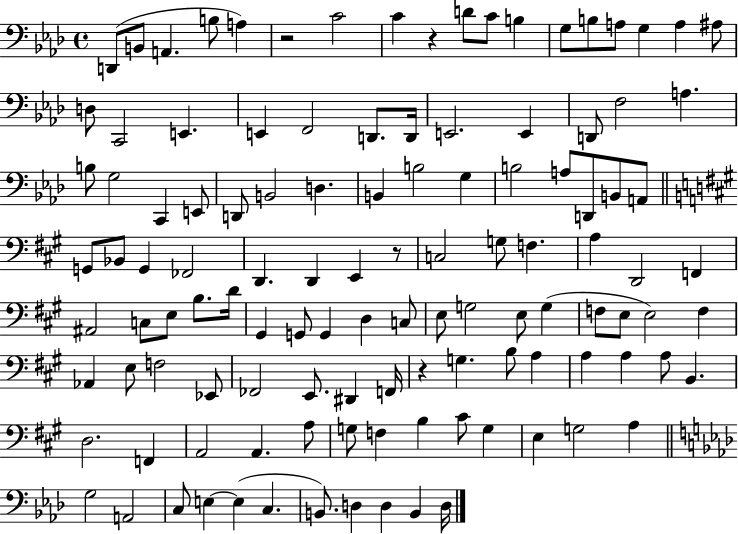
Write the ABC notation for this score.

X:1
T:
M:C
L:1/8
K:Ab clef=bass
(=D,, =B,, =A,,3 =B, =A,2) | z4 C4 | C2 z2 =D C =B,2 | G, =B, =A, G,2 =A,2 ^A, |
=D, C,,4 =E,,3 | =E,,2 F,,4 =D,,3/2 =D,,/2 | =E,,6 =E,,2 | =D,, F,4 =A,3 |
=B, G,4 C,,2 =E,, | =D,, =B,,4 =D,3 | =B,,2 =B,4 G,2 | =B,4 =A, =D,, =B,, =A,, ||
K:A clef=bass
=G,, _B,, =G,,2 _F,,4 | D,,3 D,,2 E,,2 z | =C,4 =G, =F,3 | A,2 D,,4 =F,,2 |
^A,,4 =C, E, B,3/2 D/2 | G,,2 =G,, =G,,2 D,2 =C, | E, =G,4 E, (=G,2 | =F, E, E,4) =F,2 |
_A,,2 E, =F,4 _E,, | _F,,4 E,,3/2 ^D,,2 =F,,/2 | z2 =G,3 B, A,2 | A,2 A,2 A, B,,3 |
D,6 =F,,2 | A,,4 A,,3 A, | =G, =F,2 B,2 C =G,2 | E,2 =G,4 A,2 ||
K:Fm clef=bass
G,4 =A,,4 | C, =E,2- (=E,2 C,3 | =B,,3/2) =D,2 =D,2 =B,,2 =D,/2 |]